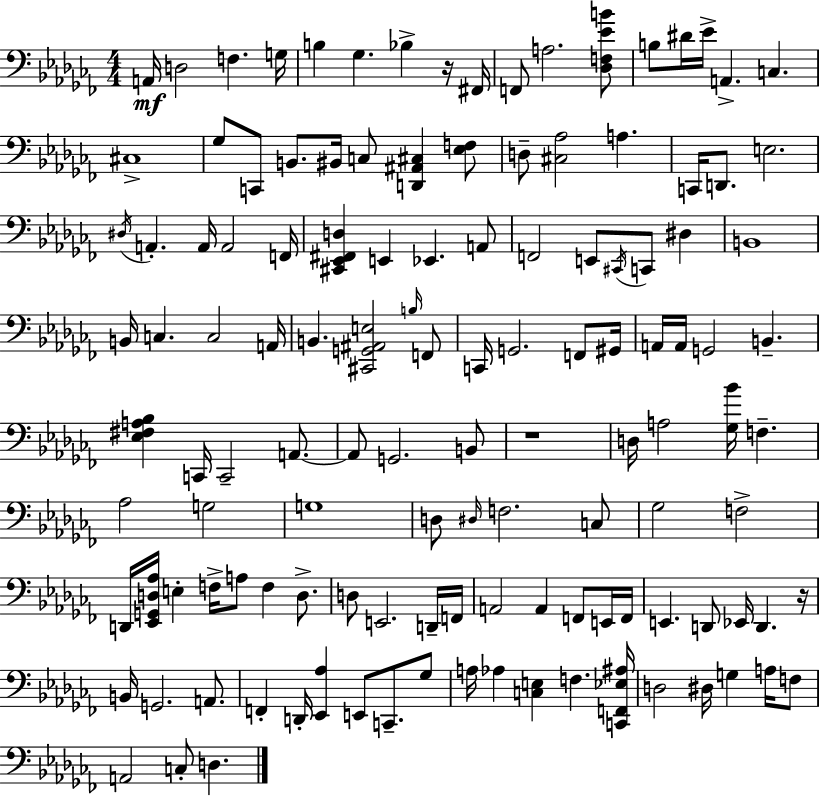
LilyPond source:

{
  \clef bass
  \numericTimeSignature
  \time 4/4
  \key aes \minor
  a,16\mf d2 f4. g16 | b4 ges4. bes4-> r16 fis,16 | f,8 a2. <des f ees' b'>8 | b8 dis'16 ees'16-> a,4.-> c4. | \break cis1-> | ges8 c,8 b,8. bis,16 c8 <d, ais, cis>4 <ees f>8 | d8-- <cis aes>2 a4. | c,16 d,8. e2. | \break \acciaccatura { dis16 } a,4.-. a,16 a,2 f,16 | <cis, ees, fis, d>4 e,4 ees,4. a,8 | f,2 e,8 \acciaccatura { cis,16 } c,8 dis4 | b,1 | \break b,16 c4. c2 a,16 | b,4. <cis, g, ais, e>2 \grace { b16 } f,8 | c,16 g,2. f,8 gis,16 | a,16 a,16 g,2 b,4.-- | \break <ees fis a bes>4 c,16 c,2-- a,8.~ | a,8 g,2. b,8 | r1 | d16 a2 <ges bes'>16 f4.-- | \break aes2 g2 | g1 | d8 \grace { dis16 } f2. c8 | ges2 f2-> | \break d,16 <ees, g, d aes>16 e4-. f16-> a8 f4 d8.-> | d8 e,2. d,16-- f,16 | a,2 a,4 f,8 e,16 f,16 | e,4. d,8 ees,16 d,4. r16 | \break b,16 g,2. a,8. | f,4-. d,16-. <ees, aes>4 e,8 c,8.-- ges8 | a16 aes4 <c e>4 f4. <c, f, ees ais>16 | d2 dis16 g4 a16 f8 | \break a,2 c8-. d4. | \bar "|."
}